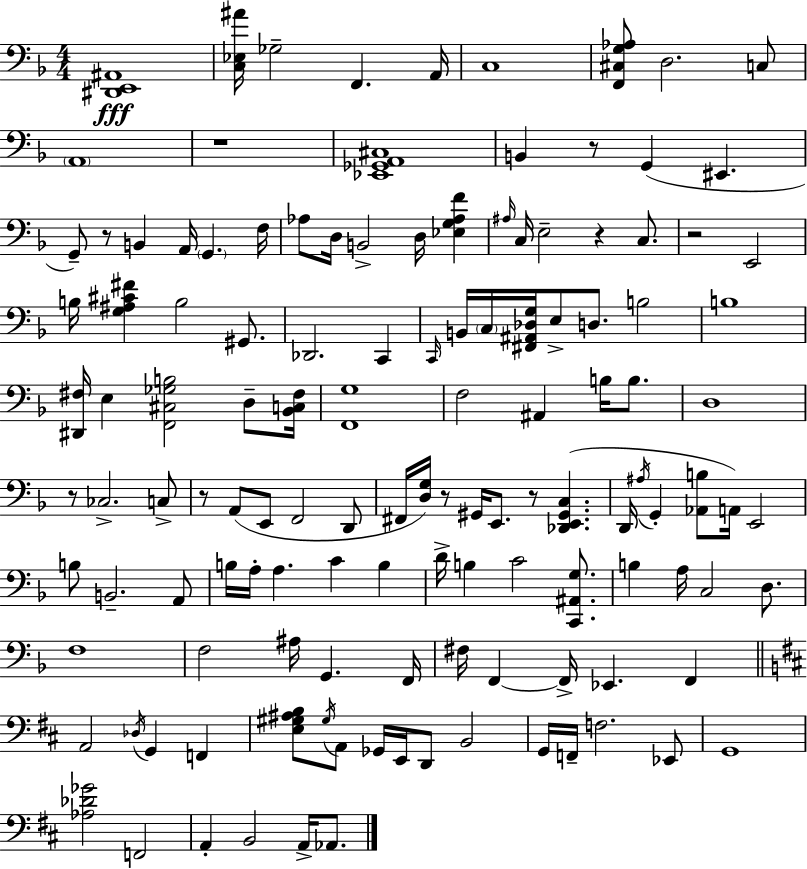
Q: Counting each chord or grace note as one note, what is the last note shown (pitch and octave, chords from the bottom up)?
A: Ab2